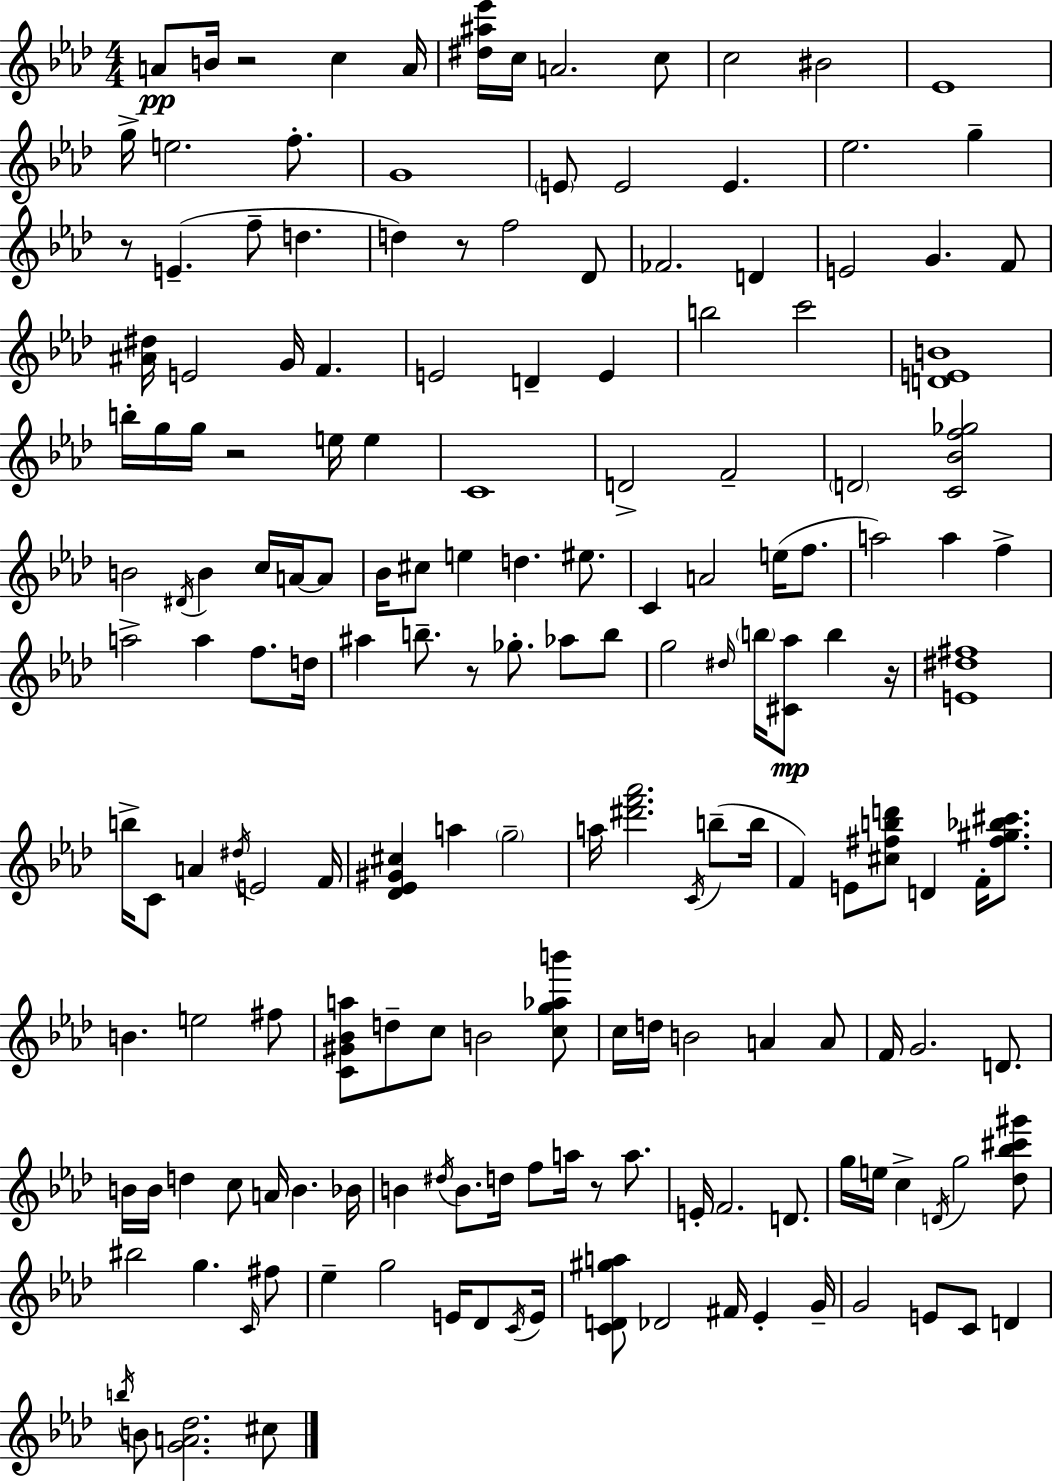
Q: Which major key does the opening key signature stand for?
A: Ab major